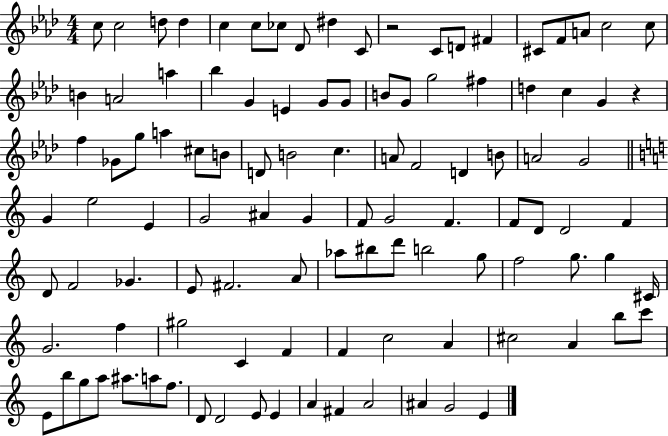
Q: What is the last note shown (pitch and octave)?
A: E4